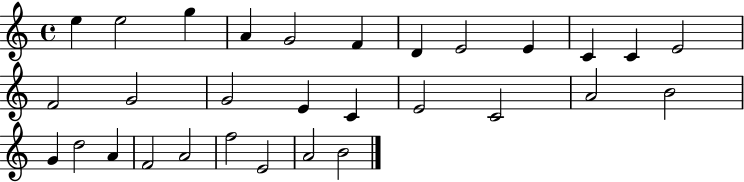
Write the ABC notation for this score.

X:1
T:
M:C
L:1/8
K:C
e2 e4 g2 | A2 G4 F2 | D2 E4 E2 | C2 C2 E4 |
F4 G4 | G4 E2 C2 | E4 C4 | A4 B4 |
G2 d4 A2 | F4 A4 | f4 E4 | A4 B4 |]